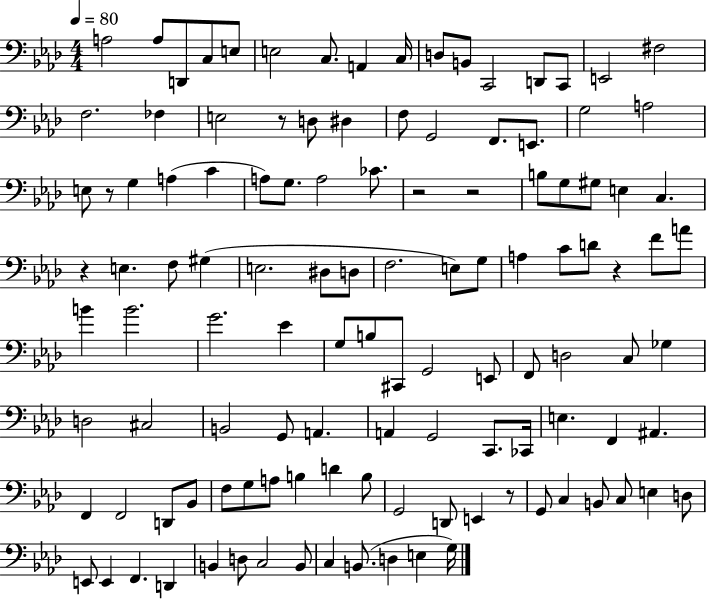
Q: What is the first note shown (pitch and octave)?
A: A3